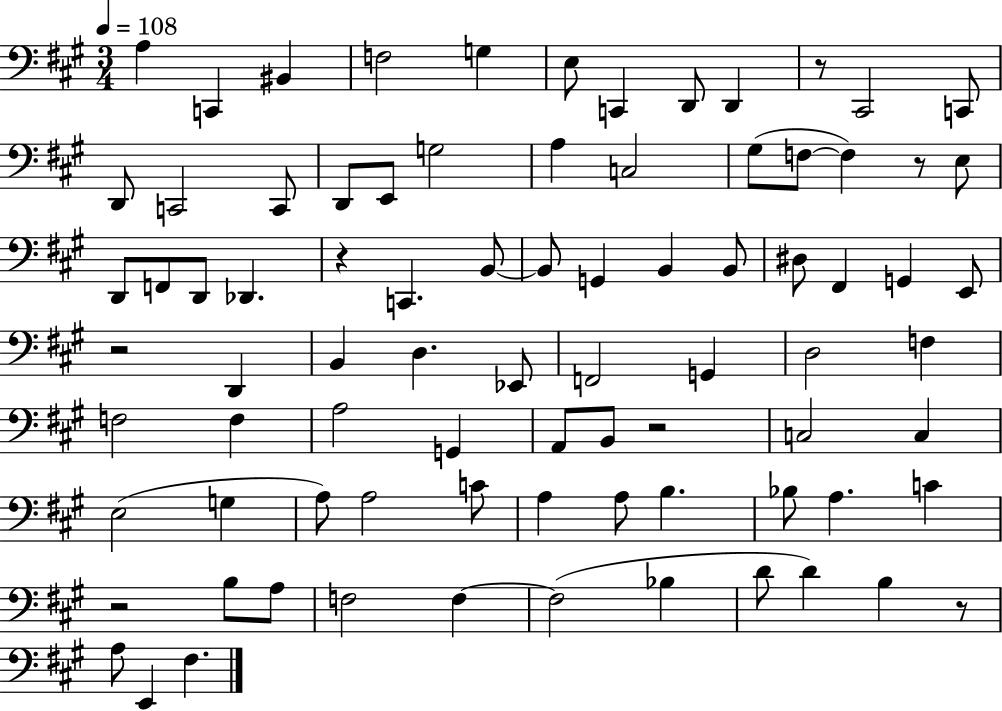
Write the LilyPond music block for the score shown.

{
  \clef bass
  \numericTimeSignature
  \time 3/4
  \key a \major
  \tempo 4 = 108
  a4 c,4 bis,4 | f2 g4 | e8 c,4 d,8 d,4 | r8 cis,2 c,8 | \break d,8 c,2 c,8 | d,8 e,8 g2 | a4 c2 | gis8( f8~ f4) r8 e8 | \break d,8 f,8 d,8 des,4. | r4 c,4. b,8~ | b,8 g,4 b,4 b,8 | dis8 fis,4 g,4 e,8 | \break r2 d,4 | b,4 d4. ees,8 | f,2 g,4 | d2 f4 | \break f2 f4 | a2 g,4 | a,8 b,8 r2 | c2 c4 | \break e2( g4 | a8) a2 c'8 | a4 a8 b4. | bes8 a4. c'4 | \break r2 b8 a8 | f2 f4~ | f2( bes4 | d'8 d'4) b4 r8 | \break a8 e,4 fis4. | \bar "|."
}